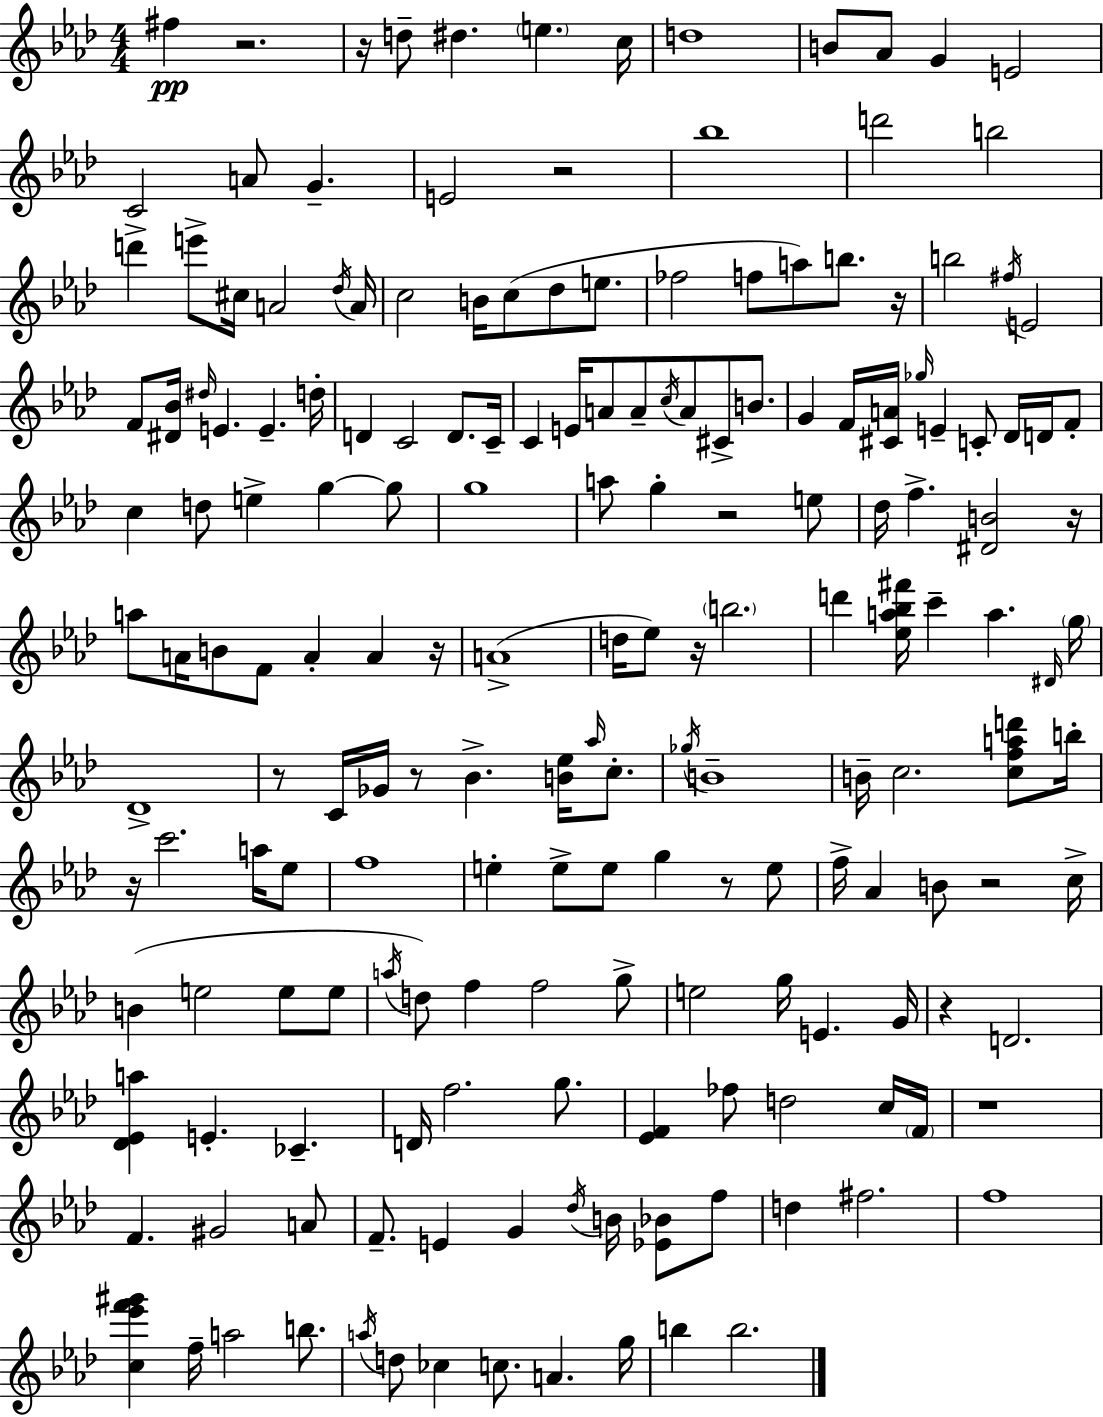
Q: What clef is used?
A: treble